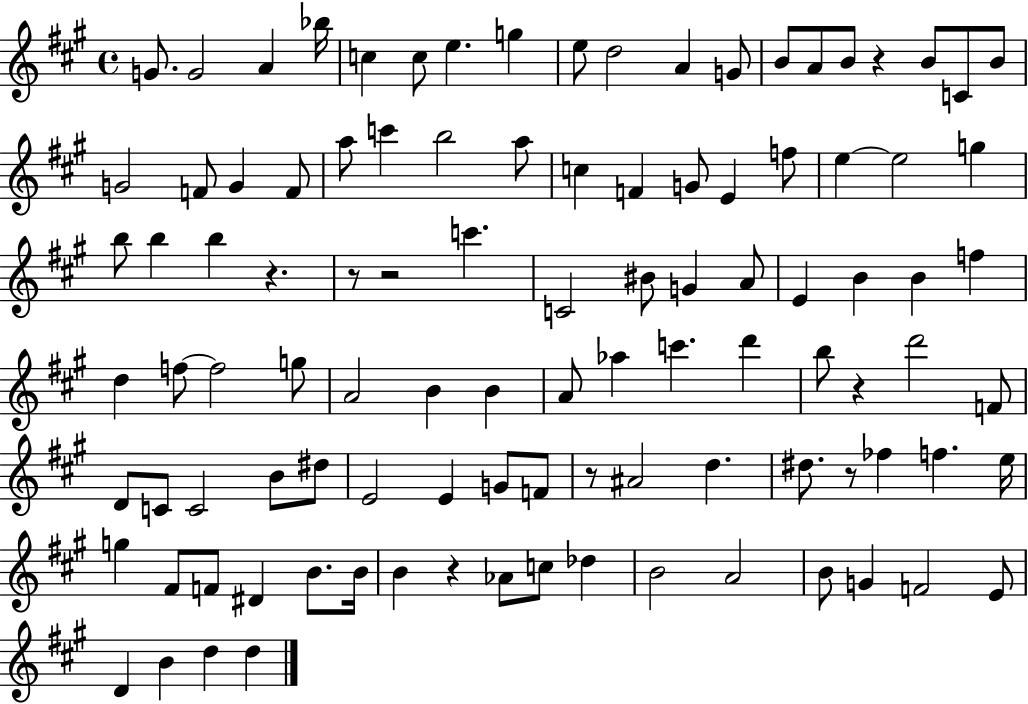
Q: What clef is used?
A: treble